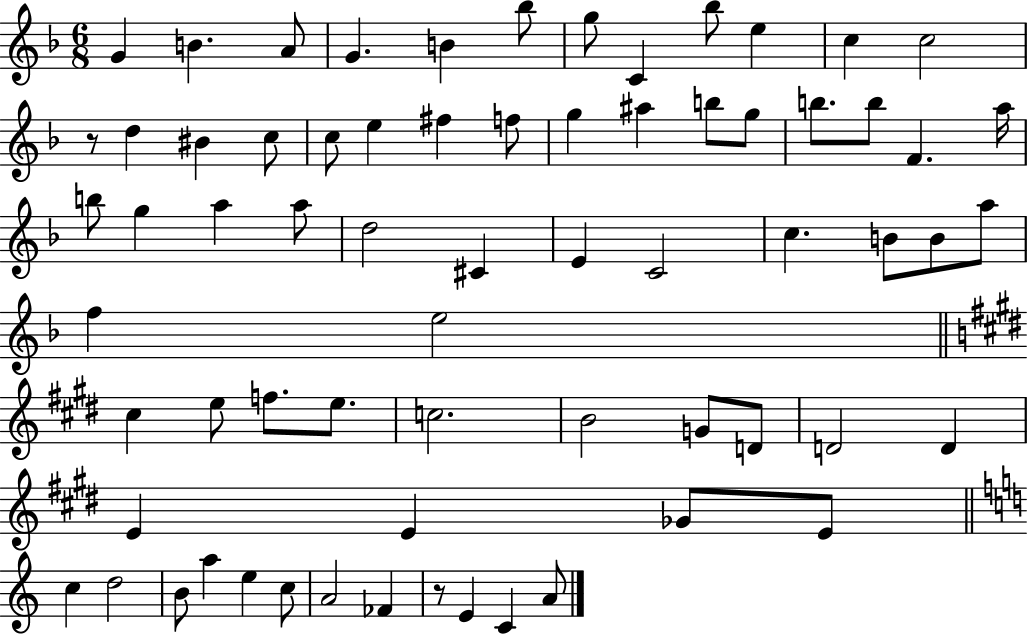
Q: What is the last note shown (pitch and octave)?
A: A4